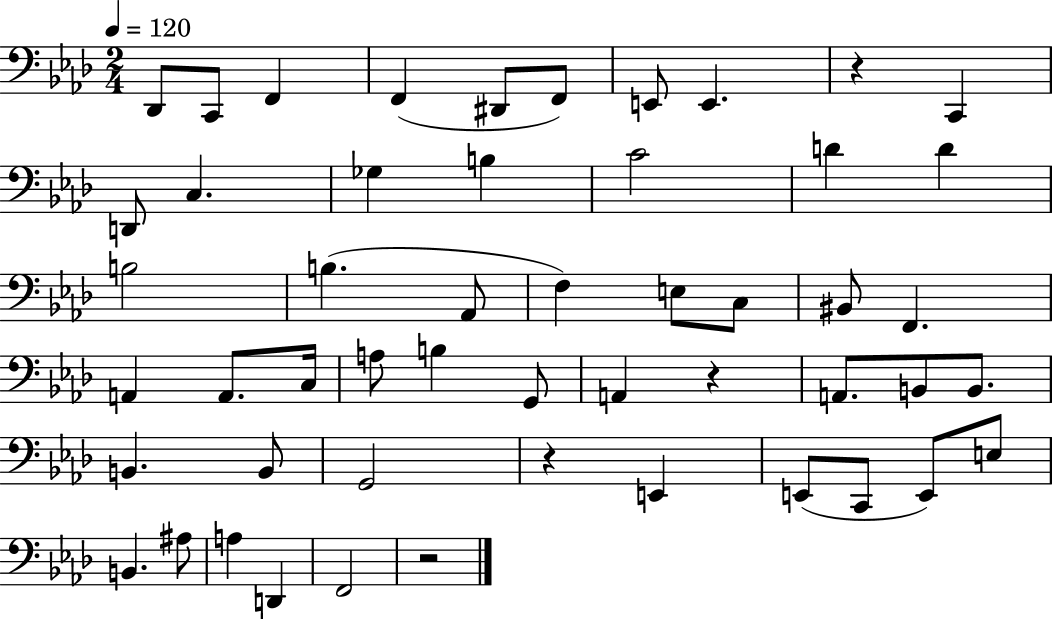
X:1
T:
M:2/4
L:1/8
Q:1/4=120
K:Ab clef=bass
D,, C,, F,,2 | (F,,2 ^D,, F,,) | =E,, =E,,3 | z2 C,,2 |
=D,, C,3 | _G,2 =B,2 | C4 | =D2 =D2 |
=B,4 | (=B,3 A,, | F,2) =E, C, | ^B,, F,,3 |
=A,,2 =A,,3/2 C,/2 | =A, =B,2 G,, | =A,,2 z2 | =A,,3/2 =B,, =B,,3/2 |
=B,,3 =B,, | G,,4 | z2 =E,,2 | (=E,, C,, =E,,) =E, |
=B,,3 ^A, | =A,2 =D,,2 | F,,4 | z4 |]